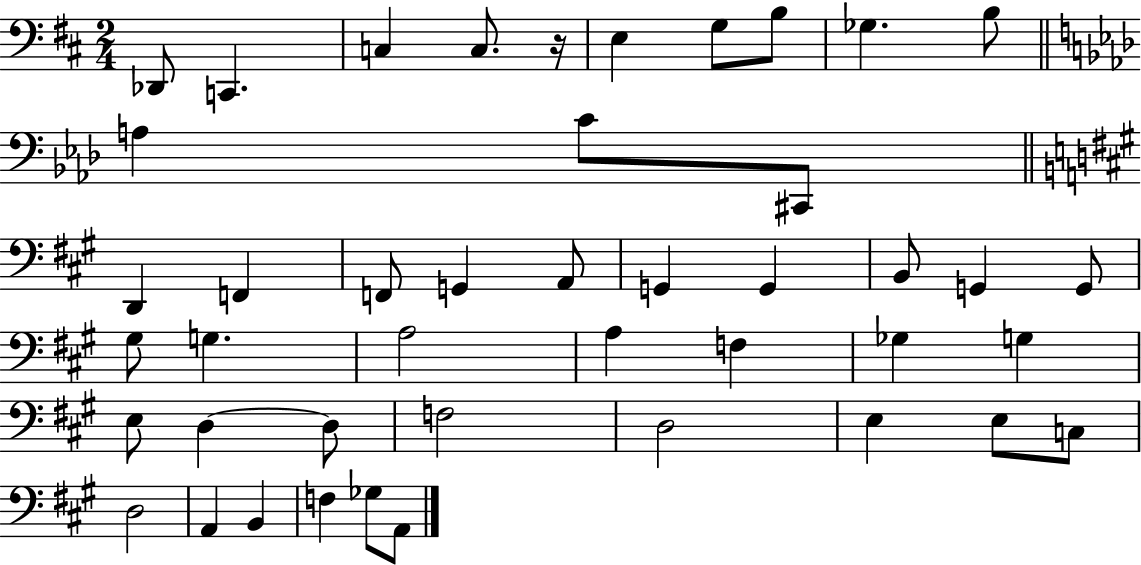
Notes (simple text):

Db2/e C2/q. C3/q C3/e. R/s E3/q G3/e B3/e Gb3/q. B3/e A3/q C4/e C#2/e D2/q F2/q F2/e G2/q A2/e G2/q G2/q B2/e G2/q G2/e G#3/e G3/q. A3/h A3/q F3/q Gb3/q G3/q E3/e D3/q D3/e F3/h D3/h E3/q E3/e C3/e D3/h A2/q B2/q F3/q Gb3/e A2/e